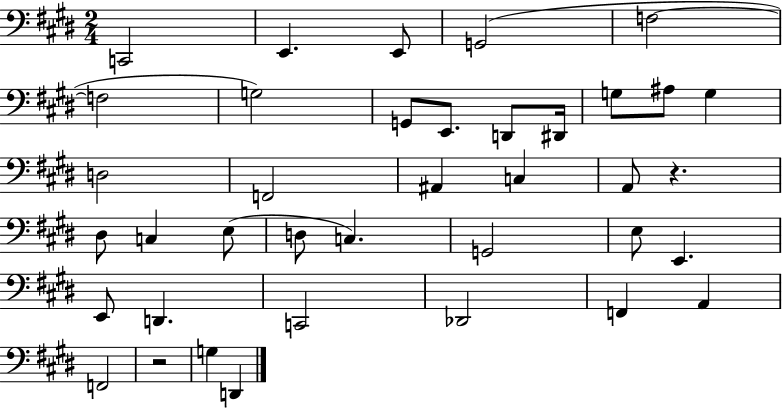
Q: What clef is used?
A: bass